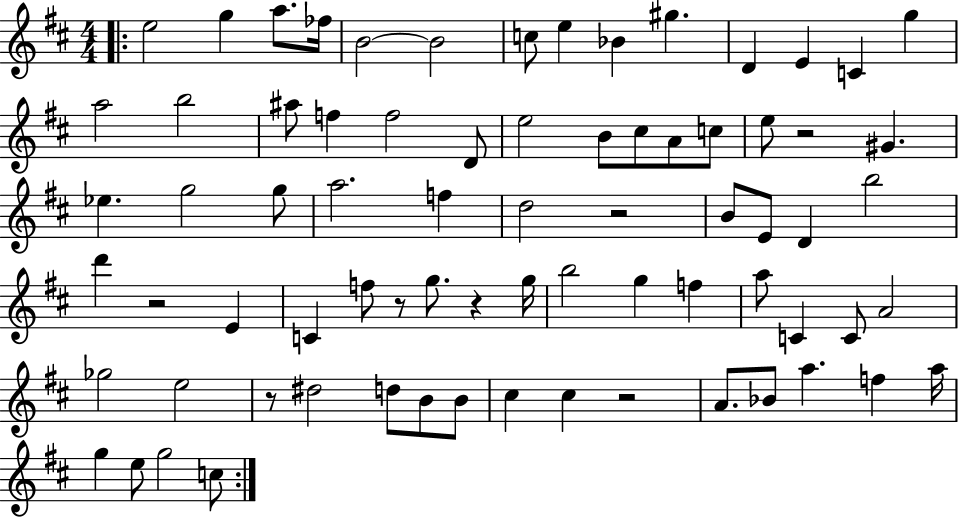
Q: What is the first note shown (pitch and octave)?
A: E5